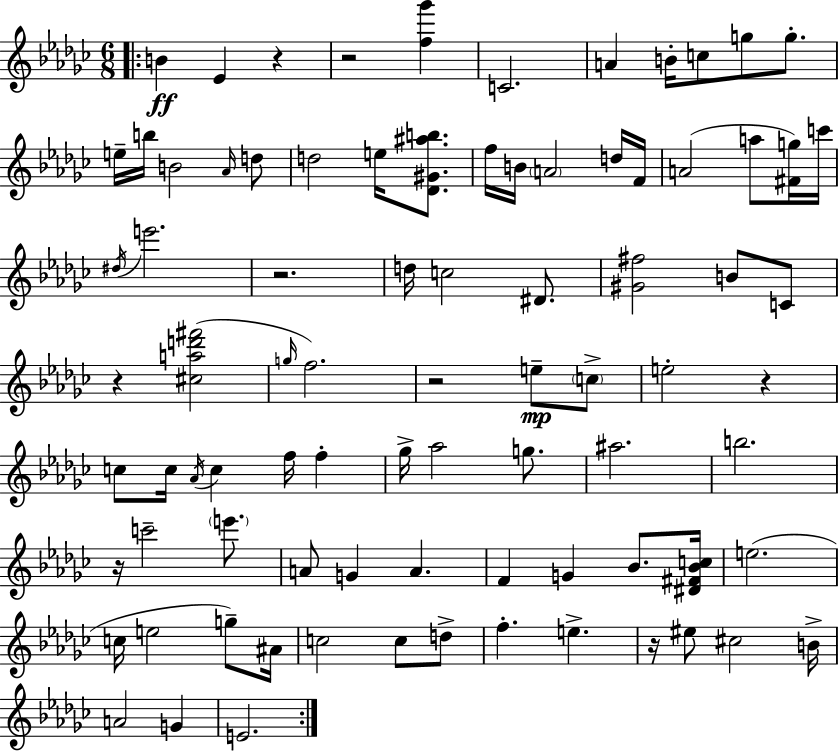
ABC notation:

X:1
T:
M:6/8
L:1/8
K:Ebm
|: !ff!=B2 E2 z2 | z4 [fg']2 | =C6 | =A2 .=B/2 =c =g .=g3/2 |
!tenuto!=e/2 =b/2 =B4 {A/2} =d | =d4 =e/2 [_D^G^a=b]3/2 | f/2 =B/2 =A4 =d/2 F/2 | (=A4 =a [^F=g]/2) =c'/2 |
{/^d/2} =e'6 | z6 | =d/2 =c4 ^D3/2 | [^G^f]4 =B =C |
z2 ([^c=a=d'^f']4 | {=g/2} f6) | z4 !mp!!tenuto!=e !accent!=c | .=e4 z2 |
=c =c/2 {/A/2} =c2 f/2 .f2 | !accent!g/2 a4 =g3/2 | ^a6 | =b6 |
z/2 !tenuto!=c'4 =e'3/2 | =A =G2 =A3 | F2 =G2 B3/2 [^D^FB=c]/2 | (=e6 |
=c/2 =e4 !tenuto!=g) ^A/2 | =c4 =c !accent!=d | .f3 !accent!=e3 | z/2 ^e ^c4 !accent!=B/2 |
=A4 =G2 | =E6 :|